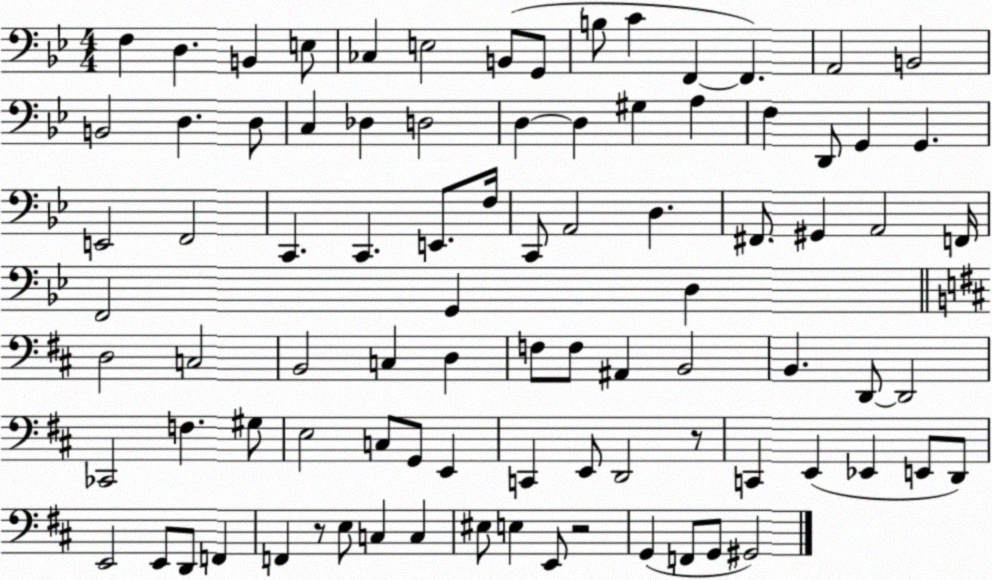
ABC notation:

X:1
T:
M:4/4
L:1/8
K:Bb clef=bass
F,2 D,3 =B,,2 =E, | _C,2 =E,4 (=B,, G,, | =B, C2 F,,2- F,,3) | A,,4 =B,,4 |
=B,,4 D,3 D, | C,2 _D,2 =D,4 | D,2- D,2 ^G,2 A,2 | F,2 D,, G,,2 G,,3 |
=E,,4 F,,4 | C,,3 C,,3 =E,,3/2 F,/2 | C,, A,,4 D,3 | ^F,,3/2 ^G,,2 A,,4 =F,,/2 |
F,,4 G,,2 D,2 ||
K:D clef=bass
D,4 =C,4 | B,,4 =C,2 D,2 | =F, =F, ^A,,2 B,,4 | B,,3 D,,- D,,4 |
_C,,4 =F,3 ^G, | E,4 =C, G,, E,,2 | =C,,2 E,, D,,4 z | =C,,2 (E,,2 _E,,2 =E,, D,,) |
E,,4 E,, D,, =F,,2 | =F,,2 z E, =C,2 =C,2 | ^E, =E,2 =E,, z4 | (G,,2 =F,, G,, ^G,,4) |]